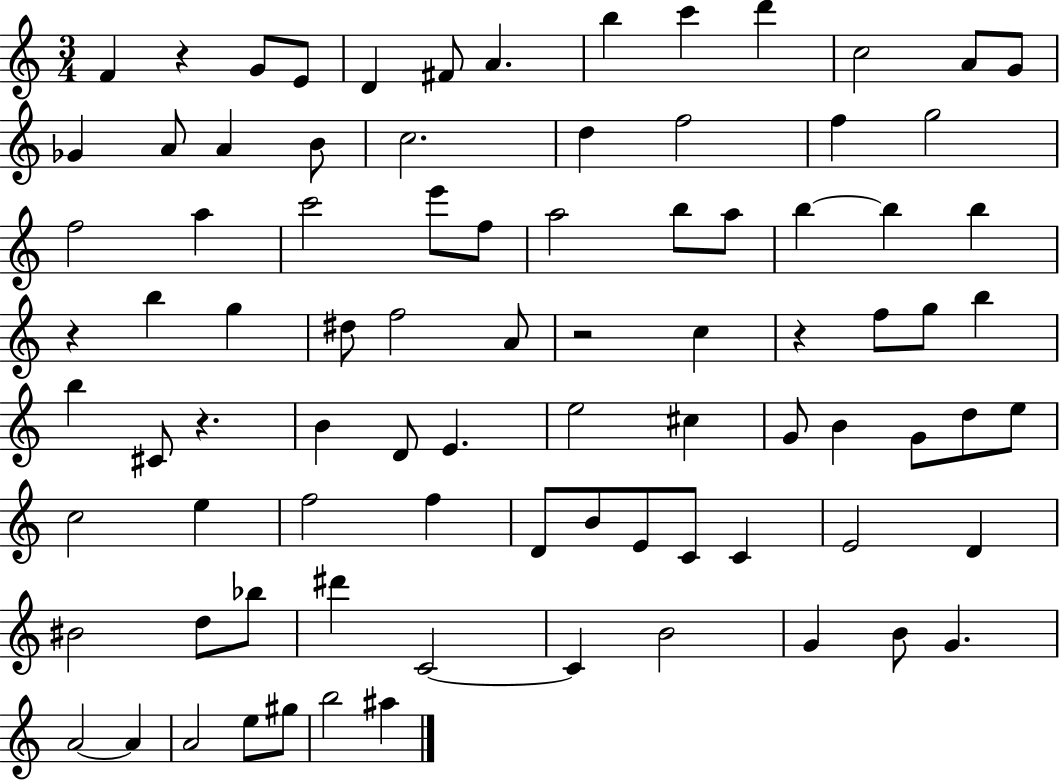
F4/q R/q G4/e E4/e D4/q F#4/e A4/q. B5/q C6/q D6/q C5/h A4/e G4/e Gb4/q A4/e A4/q B4/e C5/h. D5/q F5/h F5/q G5/h F5/h A5/q C6/h E6/e F5/e A5/h B5/e A5/e B5/q B5/q B5/q R/q B5/q G5/q D#5/e F5/h A4/e R/h C5/q R/q F5/e G5/e B5/q B5/q C#4/e R/q. B4/q D4/e E4/q. E5/h C#5/q G4/e B4/q G4/e D5/e E5/e C5/h E5/q F5/h F5/q D4/e B4/e E4/e C4/e C4/q E4/h D4/q B#4/h D5/e Bb5/e D#6/q C4/h C4/q B4/h G4/q B4/e G4/q. A4/h A4/q A4/h E5/e G#5/e B5/h A#5/q